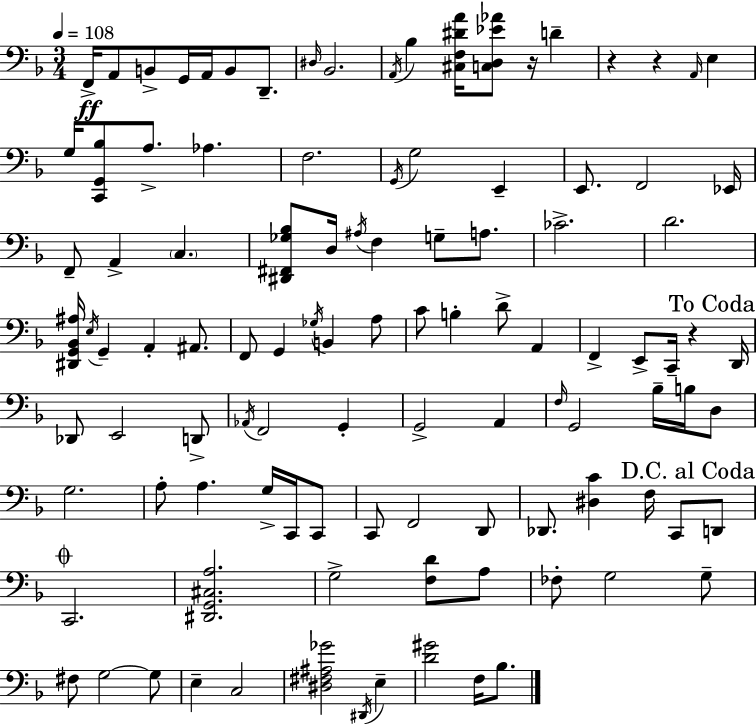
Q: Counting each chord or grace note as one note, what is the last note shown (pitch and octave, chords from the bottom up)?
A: Bb3